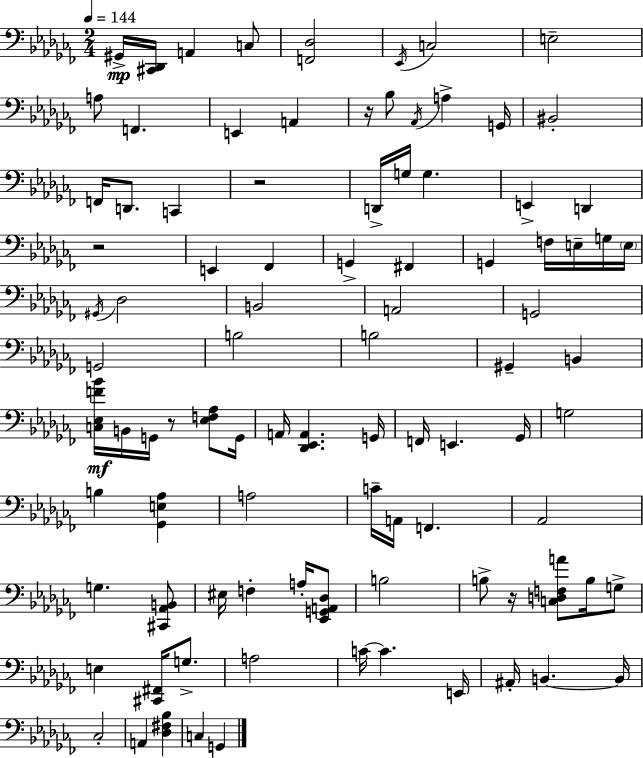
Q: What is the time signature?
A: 2/4